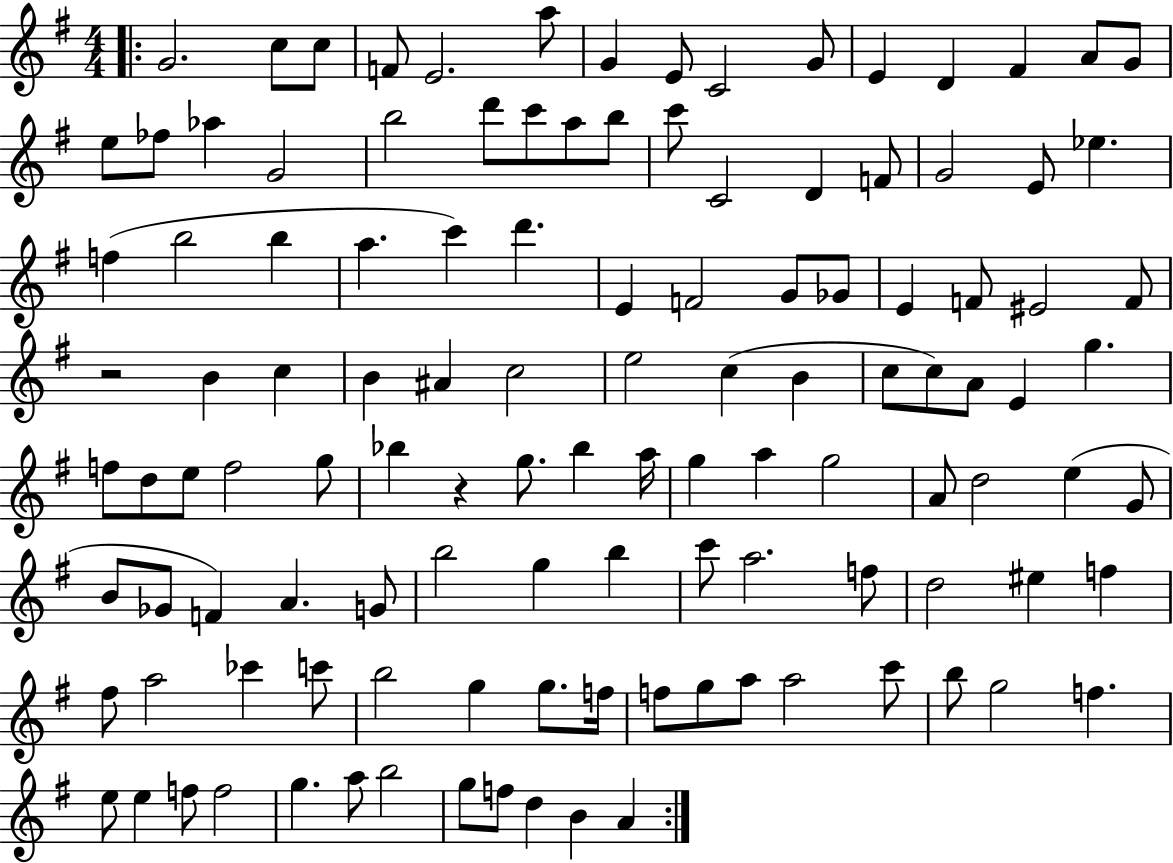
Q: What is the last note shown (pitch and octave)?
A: A4